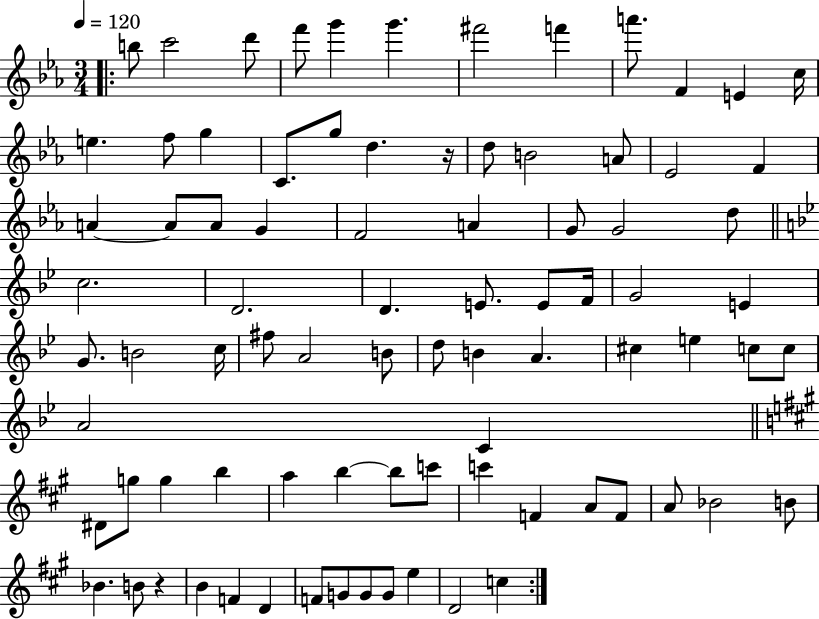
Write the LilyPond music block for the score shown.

{
  \clef treble
  \numericTimeSignature
  \time 3/4
  \key ees \major
  \tempo 4 = 120
  \repeat volta 2 { \bar ".|:" b''8 c'''2 d'''8 | f'''8 g'''4 g'''4. | fis'''2 f'''4 | a'''8. f'4 e'4 c''16 | \break e''4. f''8 g''4 | c'8. g''8 d''4. r16 | d''8 b'2 a'8 | ees'2 f'4 | \break a'4~ a'8 a'8 g'4 | f'2 a'4 | g'8 g'2 d''8 | \bar "||" \break \key bes \major c''2. | d'2. | d'4. e'8. e'8 f'16 | g'2 e'4 | \break g'8. b'2 c''16 | fis''8 a'2 b'8 | d''8 b'4 a'4. | cis''4 e''4 c''8 c''8 | \break a'2 c'4 | \bar "||" \break \key a \major dis'8 g''8 g''4 b''4 | a''4 b''4~ b''8 c'''8 | c'''4 f'4 a'8 f'8 | a'8 bes'2 b'8 | \break bes'4. b'8 r4 | b'4 f'4 d'4 | f'8 g'8 g'8 g'8 e''4 | d'2 c''4 | \break }
}